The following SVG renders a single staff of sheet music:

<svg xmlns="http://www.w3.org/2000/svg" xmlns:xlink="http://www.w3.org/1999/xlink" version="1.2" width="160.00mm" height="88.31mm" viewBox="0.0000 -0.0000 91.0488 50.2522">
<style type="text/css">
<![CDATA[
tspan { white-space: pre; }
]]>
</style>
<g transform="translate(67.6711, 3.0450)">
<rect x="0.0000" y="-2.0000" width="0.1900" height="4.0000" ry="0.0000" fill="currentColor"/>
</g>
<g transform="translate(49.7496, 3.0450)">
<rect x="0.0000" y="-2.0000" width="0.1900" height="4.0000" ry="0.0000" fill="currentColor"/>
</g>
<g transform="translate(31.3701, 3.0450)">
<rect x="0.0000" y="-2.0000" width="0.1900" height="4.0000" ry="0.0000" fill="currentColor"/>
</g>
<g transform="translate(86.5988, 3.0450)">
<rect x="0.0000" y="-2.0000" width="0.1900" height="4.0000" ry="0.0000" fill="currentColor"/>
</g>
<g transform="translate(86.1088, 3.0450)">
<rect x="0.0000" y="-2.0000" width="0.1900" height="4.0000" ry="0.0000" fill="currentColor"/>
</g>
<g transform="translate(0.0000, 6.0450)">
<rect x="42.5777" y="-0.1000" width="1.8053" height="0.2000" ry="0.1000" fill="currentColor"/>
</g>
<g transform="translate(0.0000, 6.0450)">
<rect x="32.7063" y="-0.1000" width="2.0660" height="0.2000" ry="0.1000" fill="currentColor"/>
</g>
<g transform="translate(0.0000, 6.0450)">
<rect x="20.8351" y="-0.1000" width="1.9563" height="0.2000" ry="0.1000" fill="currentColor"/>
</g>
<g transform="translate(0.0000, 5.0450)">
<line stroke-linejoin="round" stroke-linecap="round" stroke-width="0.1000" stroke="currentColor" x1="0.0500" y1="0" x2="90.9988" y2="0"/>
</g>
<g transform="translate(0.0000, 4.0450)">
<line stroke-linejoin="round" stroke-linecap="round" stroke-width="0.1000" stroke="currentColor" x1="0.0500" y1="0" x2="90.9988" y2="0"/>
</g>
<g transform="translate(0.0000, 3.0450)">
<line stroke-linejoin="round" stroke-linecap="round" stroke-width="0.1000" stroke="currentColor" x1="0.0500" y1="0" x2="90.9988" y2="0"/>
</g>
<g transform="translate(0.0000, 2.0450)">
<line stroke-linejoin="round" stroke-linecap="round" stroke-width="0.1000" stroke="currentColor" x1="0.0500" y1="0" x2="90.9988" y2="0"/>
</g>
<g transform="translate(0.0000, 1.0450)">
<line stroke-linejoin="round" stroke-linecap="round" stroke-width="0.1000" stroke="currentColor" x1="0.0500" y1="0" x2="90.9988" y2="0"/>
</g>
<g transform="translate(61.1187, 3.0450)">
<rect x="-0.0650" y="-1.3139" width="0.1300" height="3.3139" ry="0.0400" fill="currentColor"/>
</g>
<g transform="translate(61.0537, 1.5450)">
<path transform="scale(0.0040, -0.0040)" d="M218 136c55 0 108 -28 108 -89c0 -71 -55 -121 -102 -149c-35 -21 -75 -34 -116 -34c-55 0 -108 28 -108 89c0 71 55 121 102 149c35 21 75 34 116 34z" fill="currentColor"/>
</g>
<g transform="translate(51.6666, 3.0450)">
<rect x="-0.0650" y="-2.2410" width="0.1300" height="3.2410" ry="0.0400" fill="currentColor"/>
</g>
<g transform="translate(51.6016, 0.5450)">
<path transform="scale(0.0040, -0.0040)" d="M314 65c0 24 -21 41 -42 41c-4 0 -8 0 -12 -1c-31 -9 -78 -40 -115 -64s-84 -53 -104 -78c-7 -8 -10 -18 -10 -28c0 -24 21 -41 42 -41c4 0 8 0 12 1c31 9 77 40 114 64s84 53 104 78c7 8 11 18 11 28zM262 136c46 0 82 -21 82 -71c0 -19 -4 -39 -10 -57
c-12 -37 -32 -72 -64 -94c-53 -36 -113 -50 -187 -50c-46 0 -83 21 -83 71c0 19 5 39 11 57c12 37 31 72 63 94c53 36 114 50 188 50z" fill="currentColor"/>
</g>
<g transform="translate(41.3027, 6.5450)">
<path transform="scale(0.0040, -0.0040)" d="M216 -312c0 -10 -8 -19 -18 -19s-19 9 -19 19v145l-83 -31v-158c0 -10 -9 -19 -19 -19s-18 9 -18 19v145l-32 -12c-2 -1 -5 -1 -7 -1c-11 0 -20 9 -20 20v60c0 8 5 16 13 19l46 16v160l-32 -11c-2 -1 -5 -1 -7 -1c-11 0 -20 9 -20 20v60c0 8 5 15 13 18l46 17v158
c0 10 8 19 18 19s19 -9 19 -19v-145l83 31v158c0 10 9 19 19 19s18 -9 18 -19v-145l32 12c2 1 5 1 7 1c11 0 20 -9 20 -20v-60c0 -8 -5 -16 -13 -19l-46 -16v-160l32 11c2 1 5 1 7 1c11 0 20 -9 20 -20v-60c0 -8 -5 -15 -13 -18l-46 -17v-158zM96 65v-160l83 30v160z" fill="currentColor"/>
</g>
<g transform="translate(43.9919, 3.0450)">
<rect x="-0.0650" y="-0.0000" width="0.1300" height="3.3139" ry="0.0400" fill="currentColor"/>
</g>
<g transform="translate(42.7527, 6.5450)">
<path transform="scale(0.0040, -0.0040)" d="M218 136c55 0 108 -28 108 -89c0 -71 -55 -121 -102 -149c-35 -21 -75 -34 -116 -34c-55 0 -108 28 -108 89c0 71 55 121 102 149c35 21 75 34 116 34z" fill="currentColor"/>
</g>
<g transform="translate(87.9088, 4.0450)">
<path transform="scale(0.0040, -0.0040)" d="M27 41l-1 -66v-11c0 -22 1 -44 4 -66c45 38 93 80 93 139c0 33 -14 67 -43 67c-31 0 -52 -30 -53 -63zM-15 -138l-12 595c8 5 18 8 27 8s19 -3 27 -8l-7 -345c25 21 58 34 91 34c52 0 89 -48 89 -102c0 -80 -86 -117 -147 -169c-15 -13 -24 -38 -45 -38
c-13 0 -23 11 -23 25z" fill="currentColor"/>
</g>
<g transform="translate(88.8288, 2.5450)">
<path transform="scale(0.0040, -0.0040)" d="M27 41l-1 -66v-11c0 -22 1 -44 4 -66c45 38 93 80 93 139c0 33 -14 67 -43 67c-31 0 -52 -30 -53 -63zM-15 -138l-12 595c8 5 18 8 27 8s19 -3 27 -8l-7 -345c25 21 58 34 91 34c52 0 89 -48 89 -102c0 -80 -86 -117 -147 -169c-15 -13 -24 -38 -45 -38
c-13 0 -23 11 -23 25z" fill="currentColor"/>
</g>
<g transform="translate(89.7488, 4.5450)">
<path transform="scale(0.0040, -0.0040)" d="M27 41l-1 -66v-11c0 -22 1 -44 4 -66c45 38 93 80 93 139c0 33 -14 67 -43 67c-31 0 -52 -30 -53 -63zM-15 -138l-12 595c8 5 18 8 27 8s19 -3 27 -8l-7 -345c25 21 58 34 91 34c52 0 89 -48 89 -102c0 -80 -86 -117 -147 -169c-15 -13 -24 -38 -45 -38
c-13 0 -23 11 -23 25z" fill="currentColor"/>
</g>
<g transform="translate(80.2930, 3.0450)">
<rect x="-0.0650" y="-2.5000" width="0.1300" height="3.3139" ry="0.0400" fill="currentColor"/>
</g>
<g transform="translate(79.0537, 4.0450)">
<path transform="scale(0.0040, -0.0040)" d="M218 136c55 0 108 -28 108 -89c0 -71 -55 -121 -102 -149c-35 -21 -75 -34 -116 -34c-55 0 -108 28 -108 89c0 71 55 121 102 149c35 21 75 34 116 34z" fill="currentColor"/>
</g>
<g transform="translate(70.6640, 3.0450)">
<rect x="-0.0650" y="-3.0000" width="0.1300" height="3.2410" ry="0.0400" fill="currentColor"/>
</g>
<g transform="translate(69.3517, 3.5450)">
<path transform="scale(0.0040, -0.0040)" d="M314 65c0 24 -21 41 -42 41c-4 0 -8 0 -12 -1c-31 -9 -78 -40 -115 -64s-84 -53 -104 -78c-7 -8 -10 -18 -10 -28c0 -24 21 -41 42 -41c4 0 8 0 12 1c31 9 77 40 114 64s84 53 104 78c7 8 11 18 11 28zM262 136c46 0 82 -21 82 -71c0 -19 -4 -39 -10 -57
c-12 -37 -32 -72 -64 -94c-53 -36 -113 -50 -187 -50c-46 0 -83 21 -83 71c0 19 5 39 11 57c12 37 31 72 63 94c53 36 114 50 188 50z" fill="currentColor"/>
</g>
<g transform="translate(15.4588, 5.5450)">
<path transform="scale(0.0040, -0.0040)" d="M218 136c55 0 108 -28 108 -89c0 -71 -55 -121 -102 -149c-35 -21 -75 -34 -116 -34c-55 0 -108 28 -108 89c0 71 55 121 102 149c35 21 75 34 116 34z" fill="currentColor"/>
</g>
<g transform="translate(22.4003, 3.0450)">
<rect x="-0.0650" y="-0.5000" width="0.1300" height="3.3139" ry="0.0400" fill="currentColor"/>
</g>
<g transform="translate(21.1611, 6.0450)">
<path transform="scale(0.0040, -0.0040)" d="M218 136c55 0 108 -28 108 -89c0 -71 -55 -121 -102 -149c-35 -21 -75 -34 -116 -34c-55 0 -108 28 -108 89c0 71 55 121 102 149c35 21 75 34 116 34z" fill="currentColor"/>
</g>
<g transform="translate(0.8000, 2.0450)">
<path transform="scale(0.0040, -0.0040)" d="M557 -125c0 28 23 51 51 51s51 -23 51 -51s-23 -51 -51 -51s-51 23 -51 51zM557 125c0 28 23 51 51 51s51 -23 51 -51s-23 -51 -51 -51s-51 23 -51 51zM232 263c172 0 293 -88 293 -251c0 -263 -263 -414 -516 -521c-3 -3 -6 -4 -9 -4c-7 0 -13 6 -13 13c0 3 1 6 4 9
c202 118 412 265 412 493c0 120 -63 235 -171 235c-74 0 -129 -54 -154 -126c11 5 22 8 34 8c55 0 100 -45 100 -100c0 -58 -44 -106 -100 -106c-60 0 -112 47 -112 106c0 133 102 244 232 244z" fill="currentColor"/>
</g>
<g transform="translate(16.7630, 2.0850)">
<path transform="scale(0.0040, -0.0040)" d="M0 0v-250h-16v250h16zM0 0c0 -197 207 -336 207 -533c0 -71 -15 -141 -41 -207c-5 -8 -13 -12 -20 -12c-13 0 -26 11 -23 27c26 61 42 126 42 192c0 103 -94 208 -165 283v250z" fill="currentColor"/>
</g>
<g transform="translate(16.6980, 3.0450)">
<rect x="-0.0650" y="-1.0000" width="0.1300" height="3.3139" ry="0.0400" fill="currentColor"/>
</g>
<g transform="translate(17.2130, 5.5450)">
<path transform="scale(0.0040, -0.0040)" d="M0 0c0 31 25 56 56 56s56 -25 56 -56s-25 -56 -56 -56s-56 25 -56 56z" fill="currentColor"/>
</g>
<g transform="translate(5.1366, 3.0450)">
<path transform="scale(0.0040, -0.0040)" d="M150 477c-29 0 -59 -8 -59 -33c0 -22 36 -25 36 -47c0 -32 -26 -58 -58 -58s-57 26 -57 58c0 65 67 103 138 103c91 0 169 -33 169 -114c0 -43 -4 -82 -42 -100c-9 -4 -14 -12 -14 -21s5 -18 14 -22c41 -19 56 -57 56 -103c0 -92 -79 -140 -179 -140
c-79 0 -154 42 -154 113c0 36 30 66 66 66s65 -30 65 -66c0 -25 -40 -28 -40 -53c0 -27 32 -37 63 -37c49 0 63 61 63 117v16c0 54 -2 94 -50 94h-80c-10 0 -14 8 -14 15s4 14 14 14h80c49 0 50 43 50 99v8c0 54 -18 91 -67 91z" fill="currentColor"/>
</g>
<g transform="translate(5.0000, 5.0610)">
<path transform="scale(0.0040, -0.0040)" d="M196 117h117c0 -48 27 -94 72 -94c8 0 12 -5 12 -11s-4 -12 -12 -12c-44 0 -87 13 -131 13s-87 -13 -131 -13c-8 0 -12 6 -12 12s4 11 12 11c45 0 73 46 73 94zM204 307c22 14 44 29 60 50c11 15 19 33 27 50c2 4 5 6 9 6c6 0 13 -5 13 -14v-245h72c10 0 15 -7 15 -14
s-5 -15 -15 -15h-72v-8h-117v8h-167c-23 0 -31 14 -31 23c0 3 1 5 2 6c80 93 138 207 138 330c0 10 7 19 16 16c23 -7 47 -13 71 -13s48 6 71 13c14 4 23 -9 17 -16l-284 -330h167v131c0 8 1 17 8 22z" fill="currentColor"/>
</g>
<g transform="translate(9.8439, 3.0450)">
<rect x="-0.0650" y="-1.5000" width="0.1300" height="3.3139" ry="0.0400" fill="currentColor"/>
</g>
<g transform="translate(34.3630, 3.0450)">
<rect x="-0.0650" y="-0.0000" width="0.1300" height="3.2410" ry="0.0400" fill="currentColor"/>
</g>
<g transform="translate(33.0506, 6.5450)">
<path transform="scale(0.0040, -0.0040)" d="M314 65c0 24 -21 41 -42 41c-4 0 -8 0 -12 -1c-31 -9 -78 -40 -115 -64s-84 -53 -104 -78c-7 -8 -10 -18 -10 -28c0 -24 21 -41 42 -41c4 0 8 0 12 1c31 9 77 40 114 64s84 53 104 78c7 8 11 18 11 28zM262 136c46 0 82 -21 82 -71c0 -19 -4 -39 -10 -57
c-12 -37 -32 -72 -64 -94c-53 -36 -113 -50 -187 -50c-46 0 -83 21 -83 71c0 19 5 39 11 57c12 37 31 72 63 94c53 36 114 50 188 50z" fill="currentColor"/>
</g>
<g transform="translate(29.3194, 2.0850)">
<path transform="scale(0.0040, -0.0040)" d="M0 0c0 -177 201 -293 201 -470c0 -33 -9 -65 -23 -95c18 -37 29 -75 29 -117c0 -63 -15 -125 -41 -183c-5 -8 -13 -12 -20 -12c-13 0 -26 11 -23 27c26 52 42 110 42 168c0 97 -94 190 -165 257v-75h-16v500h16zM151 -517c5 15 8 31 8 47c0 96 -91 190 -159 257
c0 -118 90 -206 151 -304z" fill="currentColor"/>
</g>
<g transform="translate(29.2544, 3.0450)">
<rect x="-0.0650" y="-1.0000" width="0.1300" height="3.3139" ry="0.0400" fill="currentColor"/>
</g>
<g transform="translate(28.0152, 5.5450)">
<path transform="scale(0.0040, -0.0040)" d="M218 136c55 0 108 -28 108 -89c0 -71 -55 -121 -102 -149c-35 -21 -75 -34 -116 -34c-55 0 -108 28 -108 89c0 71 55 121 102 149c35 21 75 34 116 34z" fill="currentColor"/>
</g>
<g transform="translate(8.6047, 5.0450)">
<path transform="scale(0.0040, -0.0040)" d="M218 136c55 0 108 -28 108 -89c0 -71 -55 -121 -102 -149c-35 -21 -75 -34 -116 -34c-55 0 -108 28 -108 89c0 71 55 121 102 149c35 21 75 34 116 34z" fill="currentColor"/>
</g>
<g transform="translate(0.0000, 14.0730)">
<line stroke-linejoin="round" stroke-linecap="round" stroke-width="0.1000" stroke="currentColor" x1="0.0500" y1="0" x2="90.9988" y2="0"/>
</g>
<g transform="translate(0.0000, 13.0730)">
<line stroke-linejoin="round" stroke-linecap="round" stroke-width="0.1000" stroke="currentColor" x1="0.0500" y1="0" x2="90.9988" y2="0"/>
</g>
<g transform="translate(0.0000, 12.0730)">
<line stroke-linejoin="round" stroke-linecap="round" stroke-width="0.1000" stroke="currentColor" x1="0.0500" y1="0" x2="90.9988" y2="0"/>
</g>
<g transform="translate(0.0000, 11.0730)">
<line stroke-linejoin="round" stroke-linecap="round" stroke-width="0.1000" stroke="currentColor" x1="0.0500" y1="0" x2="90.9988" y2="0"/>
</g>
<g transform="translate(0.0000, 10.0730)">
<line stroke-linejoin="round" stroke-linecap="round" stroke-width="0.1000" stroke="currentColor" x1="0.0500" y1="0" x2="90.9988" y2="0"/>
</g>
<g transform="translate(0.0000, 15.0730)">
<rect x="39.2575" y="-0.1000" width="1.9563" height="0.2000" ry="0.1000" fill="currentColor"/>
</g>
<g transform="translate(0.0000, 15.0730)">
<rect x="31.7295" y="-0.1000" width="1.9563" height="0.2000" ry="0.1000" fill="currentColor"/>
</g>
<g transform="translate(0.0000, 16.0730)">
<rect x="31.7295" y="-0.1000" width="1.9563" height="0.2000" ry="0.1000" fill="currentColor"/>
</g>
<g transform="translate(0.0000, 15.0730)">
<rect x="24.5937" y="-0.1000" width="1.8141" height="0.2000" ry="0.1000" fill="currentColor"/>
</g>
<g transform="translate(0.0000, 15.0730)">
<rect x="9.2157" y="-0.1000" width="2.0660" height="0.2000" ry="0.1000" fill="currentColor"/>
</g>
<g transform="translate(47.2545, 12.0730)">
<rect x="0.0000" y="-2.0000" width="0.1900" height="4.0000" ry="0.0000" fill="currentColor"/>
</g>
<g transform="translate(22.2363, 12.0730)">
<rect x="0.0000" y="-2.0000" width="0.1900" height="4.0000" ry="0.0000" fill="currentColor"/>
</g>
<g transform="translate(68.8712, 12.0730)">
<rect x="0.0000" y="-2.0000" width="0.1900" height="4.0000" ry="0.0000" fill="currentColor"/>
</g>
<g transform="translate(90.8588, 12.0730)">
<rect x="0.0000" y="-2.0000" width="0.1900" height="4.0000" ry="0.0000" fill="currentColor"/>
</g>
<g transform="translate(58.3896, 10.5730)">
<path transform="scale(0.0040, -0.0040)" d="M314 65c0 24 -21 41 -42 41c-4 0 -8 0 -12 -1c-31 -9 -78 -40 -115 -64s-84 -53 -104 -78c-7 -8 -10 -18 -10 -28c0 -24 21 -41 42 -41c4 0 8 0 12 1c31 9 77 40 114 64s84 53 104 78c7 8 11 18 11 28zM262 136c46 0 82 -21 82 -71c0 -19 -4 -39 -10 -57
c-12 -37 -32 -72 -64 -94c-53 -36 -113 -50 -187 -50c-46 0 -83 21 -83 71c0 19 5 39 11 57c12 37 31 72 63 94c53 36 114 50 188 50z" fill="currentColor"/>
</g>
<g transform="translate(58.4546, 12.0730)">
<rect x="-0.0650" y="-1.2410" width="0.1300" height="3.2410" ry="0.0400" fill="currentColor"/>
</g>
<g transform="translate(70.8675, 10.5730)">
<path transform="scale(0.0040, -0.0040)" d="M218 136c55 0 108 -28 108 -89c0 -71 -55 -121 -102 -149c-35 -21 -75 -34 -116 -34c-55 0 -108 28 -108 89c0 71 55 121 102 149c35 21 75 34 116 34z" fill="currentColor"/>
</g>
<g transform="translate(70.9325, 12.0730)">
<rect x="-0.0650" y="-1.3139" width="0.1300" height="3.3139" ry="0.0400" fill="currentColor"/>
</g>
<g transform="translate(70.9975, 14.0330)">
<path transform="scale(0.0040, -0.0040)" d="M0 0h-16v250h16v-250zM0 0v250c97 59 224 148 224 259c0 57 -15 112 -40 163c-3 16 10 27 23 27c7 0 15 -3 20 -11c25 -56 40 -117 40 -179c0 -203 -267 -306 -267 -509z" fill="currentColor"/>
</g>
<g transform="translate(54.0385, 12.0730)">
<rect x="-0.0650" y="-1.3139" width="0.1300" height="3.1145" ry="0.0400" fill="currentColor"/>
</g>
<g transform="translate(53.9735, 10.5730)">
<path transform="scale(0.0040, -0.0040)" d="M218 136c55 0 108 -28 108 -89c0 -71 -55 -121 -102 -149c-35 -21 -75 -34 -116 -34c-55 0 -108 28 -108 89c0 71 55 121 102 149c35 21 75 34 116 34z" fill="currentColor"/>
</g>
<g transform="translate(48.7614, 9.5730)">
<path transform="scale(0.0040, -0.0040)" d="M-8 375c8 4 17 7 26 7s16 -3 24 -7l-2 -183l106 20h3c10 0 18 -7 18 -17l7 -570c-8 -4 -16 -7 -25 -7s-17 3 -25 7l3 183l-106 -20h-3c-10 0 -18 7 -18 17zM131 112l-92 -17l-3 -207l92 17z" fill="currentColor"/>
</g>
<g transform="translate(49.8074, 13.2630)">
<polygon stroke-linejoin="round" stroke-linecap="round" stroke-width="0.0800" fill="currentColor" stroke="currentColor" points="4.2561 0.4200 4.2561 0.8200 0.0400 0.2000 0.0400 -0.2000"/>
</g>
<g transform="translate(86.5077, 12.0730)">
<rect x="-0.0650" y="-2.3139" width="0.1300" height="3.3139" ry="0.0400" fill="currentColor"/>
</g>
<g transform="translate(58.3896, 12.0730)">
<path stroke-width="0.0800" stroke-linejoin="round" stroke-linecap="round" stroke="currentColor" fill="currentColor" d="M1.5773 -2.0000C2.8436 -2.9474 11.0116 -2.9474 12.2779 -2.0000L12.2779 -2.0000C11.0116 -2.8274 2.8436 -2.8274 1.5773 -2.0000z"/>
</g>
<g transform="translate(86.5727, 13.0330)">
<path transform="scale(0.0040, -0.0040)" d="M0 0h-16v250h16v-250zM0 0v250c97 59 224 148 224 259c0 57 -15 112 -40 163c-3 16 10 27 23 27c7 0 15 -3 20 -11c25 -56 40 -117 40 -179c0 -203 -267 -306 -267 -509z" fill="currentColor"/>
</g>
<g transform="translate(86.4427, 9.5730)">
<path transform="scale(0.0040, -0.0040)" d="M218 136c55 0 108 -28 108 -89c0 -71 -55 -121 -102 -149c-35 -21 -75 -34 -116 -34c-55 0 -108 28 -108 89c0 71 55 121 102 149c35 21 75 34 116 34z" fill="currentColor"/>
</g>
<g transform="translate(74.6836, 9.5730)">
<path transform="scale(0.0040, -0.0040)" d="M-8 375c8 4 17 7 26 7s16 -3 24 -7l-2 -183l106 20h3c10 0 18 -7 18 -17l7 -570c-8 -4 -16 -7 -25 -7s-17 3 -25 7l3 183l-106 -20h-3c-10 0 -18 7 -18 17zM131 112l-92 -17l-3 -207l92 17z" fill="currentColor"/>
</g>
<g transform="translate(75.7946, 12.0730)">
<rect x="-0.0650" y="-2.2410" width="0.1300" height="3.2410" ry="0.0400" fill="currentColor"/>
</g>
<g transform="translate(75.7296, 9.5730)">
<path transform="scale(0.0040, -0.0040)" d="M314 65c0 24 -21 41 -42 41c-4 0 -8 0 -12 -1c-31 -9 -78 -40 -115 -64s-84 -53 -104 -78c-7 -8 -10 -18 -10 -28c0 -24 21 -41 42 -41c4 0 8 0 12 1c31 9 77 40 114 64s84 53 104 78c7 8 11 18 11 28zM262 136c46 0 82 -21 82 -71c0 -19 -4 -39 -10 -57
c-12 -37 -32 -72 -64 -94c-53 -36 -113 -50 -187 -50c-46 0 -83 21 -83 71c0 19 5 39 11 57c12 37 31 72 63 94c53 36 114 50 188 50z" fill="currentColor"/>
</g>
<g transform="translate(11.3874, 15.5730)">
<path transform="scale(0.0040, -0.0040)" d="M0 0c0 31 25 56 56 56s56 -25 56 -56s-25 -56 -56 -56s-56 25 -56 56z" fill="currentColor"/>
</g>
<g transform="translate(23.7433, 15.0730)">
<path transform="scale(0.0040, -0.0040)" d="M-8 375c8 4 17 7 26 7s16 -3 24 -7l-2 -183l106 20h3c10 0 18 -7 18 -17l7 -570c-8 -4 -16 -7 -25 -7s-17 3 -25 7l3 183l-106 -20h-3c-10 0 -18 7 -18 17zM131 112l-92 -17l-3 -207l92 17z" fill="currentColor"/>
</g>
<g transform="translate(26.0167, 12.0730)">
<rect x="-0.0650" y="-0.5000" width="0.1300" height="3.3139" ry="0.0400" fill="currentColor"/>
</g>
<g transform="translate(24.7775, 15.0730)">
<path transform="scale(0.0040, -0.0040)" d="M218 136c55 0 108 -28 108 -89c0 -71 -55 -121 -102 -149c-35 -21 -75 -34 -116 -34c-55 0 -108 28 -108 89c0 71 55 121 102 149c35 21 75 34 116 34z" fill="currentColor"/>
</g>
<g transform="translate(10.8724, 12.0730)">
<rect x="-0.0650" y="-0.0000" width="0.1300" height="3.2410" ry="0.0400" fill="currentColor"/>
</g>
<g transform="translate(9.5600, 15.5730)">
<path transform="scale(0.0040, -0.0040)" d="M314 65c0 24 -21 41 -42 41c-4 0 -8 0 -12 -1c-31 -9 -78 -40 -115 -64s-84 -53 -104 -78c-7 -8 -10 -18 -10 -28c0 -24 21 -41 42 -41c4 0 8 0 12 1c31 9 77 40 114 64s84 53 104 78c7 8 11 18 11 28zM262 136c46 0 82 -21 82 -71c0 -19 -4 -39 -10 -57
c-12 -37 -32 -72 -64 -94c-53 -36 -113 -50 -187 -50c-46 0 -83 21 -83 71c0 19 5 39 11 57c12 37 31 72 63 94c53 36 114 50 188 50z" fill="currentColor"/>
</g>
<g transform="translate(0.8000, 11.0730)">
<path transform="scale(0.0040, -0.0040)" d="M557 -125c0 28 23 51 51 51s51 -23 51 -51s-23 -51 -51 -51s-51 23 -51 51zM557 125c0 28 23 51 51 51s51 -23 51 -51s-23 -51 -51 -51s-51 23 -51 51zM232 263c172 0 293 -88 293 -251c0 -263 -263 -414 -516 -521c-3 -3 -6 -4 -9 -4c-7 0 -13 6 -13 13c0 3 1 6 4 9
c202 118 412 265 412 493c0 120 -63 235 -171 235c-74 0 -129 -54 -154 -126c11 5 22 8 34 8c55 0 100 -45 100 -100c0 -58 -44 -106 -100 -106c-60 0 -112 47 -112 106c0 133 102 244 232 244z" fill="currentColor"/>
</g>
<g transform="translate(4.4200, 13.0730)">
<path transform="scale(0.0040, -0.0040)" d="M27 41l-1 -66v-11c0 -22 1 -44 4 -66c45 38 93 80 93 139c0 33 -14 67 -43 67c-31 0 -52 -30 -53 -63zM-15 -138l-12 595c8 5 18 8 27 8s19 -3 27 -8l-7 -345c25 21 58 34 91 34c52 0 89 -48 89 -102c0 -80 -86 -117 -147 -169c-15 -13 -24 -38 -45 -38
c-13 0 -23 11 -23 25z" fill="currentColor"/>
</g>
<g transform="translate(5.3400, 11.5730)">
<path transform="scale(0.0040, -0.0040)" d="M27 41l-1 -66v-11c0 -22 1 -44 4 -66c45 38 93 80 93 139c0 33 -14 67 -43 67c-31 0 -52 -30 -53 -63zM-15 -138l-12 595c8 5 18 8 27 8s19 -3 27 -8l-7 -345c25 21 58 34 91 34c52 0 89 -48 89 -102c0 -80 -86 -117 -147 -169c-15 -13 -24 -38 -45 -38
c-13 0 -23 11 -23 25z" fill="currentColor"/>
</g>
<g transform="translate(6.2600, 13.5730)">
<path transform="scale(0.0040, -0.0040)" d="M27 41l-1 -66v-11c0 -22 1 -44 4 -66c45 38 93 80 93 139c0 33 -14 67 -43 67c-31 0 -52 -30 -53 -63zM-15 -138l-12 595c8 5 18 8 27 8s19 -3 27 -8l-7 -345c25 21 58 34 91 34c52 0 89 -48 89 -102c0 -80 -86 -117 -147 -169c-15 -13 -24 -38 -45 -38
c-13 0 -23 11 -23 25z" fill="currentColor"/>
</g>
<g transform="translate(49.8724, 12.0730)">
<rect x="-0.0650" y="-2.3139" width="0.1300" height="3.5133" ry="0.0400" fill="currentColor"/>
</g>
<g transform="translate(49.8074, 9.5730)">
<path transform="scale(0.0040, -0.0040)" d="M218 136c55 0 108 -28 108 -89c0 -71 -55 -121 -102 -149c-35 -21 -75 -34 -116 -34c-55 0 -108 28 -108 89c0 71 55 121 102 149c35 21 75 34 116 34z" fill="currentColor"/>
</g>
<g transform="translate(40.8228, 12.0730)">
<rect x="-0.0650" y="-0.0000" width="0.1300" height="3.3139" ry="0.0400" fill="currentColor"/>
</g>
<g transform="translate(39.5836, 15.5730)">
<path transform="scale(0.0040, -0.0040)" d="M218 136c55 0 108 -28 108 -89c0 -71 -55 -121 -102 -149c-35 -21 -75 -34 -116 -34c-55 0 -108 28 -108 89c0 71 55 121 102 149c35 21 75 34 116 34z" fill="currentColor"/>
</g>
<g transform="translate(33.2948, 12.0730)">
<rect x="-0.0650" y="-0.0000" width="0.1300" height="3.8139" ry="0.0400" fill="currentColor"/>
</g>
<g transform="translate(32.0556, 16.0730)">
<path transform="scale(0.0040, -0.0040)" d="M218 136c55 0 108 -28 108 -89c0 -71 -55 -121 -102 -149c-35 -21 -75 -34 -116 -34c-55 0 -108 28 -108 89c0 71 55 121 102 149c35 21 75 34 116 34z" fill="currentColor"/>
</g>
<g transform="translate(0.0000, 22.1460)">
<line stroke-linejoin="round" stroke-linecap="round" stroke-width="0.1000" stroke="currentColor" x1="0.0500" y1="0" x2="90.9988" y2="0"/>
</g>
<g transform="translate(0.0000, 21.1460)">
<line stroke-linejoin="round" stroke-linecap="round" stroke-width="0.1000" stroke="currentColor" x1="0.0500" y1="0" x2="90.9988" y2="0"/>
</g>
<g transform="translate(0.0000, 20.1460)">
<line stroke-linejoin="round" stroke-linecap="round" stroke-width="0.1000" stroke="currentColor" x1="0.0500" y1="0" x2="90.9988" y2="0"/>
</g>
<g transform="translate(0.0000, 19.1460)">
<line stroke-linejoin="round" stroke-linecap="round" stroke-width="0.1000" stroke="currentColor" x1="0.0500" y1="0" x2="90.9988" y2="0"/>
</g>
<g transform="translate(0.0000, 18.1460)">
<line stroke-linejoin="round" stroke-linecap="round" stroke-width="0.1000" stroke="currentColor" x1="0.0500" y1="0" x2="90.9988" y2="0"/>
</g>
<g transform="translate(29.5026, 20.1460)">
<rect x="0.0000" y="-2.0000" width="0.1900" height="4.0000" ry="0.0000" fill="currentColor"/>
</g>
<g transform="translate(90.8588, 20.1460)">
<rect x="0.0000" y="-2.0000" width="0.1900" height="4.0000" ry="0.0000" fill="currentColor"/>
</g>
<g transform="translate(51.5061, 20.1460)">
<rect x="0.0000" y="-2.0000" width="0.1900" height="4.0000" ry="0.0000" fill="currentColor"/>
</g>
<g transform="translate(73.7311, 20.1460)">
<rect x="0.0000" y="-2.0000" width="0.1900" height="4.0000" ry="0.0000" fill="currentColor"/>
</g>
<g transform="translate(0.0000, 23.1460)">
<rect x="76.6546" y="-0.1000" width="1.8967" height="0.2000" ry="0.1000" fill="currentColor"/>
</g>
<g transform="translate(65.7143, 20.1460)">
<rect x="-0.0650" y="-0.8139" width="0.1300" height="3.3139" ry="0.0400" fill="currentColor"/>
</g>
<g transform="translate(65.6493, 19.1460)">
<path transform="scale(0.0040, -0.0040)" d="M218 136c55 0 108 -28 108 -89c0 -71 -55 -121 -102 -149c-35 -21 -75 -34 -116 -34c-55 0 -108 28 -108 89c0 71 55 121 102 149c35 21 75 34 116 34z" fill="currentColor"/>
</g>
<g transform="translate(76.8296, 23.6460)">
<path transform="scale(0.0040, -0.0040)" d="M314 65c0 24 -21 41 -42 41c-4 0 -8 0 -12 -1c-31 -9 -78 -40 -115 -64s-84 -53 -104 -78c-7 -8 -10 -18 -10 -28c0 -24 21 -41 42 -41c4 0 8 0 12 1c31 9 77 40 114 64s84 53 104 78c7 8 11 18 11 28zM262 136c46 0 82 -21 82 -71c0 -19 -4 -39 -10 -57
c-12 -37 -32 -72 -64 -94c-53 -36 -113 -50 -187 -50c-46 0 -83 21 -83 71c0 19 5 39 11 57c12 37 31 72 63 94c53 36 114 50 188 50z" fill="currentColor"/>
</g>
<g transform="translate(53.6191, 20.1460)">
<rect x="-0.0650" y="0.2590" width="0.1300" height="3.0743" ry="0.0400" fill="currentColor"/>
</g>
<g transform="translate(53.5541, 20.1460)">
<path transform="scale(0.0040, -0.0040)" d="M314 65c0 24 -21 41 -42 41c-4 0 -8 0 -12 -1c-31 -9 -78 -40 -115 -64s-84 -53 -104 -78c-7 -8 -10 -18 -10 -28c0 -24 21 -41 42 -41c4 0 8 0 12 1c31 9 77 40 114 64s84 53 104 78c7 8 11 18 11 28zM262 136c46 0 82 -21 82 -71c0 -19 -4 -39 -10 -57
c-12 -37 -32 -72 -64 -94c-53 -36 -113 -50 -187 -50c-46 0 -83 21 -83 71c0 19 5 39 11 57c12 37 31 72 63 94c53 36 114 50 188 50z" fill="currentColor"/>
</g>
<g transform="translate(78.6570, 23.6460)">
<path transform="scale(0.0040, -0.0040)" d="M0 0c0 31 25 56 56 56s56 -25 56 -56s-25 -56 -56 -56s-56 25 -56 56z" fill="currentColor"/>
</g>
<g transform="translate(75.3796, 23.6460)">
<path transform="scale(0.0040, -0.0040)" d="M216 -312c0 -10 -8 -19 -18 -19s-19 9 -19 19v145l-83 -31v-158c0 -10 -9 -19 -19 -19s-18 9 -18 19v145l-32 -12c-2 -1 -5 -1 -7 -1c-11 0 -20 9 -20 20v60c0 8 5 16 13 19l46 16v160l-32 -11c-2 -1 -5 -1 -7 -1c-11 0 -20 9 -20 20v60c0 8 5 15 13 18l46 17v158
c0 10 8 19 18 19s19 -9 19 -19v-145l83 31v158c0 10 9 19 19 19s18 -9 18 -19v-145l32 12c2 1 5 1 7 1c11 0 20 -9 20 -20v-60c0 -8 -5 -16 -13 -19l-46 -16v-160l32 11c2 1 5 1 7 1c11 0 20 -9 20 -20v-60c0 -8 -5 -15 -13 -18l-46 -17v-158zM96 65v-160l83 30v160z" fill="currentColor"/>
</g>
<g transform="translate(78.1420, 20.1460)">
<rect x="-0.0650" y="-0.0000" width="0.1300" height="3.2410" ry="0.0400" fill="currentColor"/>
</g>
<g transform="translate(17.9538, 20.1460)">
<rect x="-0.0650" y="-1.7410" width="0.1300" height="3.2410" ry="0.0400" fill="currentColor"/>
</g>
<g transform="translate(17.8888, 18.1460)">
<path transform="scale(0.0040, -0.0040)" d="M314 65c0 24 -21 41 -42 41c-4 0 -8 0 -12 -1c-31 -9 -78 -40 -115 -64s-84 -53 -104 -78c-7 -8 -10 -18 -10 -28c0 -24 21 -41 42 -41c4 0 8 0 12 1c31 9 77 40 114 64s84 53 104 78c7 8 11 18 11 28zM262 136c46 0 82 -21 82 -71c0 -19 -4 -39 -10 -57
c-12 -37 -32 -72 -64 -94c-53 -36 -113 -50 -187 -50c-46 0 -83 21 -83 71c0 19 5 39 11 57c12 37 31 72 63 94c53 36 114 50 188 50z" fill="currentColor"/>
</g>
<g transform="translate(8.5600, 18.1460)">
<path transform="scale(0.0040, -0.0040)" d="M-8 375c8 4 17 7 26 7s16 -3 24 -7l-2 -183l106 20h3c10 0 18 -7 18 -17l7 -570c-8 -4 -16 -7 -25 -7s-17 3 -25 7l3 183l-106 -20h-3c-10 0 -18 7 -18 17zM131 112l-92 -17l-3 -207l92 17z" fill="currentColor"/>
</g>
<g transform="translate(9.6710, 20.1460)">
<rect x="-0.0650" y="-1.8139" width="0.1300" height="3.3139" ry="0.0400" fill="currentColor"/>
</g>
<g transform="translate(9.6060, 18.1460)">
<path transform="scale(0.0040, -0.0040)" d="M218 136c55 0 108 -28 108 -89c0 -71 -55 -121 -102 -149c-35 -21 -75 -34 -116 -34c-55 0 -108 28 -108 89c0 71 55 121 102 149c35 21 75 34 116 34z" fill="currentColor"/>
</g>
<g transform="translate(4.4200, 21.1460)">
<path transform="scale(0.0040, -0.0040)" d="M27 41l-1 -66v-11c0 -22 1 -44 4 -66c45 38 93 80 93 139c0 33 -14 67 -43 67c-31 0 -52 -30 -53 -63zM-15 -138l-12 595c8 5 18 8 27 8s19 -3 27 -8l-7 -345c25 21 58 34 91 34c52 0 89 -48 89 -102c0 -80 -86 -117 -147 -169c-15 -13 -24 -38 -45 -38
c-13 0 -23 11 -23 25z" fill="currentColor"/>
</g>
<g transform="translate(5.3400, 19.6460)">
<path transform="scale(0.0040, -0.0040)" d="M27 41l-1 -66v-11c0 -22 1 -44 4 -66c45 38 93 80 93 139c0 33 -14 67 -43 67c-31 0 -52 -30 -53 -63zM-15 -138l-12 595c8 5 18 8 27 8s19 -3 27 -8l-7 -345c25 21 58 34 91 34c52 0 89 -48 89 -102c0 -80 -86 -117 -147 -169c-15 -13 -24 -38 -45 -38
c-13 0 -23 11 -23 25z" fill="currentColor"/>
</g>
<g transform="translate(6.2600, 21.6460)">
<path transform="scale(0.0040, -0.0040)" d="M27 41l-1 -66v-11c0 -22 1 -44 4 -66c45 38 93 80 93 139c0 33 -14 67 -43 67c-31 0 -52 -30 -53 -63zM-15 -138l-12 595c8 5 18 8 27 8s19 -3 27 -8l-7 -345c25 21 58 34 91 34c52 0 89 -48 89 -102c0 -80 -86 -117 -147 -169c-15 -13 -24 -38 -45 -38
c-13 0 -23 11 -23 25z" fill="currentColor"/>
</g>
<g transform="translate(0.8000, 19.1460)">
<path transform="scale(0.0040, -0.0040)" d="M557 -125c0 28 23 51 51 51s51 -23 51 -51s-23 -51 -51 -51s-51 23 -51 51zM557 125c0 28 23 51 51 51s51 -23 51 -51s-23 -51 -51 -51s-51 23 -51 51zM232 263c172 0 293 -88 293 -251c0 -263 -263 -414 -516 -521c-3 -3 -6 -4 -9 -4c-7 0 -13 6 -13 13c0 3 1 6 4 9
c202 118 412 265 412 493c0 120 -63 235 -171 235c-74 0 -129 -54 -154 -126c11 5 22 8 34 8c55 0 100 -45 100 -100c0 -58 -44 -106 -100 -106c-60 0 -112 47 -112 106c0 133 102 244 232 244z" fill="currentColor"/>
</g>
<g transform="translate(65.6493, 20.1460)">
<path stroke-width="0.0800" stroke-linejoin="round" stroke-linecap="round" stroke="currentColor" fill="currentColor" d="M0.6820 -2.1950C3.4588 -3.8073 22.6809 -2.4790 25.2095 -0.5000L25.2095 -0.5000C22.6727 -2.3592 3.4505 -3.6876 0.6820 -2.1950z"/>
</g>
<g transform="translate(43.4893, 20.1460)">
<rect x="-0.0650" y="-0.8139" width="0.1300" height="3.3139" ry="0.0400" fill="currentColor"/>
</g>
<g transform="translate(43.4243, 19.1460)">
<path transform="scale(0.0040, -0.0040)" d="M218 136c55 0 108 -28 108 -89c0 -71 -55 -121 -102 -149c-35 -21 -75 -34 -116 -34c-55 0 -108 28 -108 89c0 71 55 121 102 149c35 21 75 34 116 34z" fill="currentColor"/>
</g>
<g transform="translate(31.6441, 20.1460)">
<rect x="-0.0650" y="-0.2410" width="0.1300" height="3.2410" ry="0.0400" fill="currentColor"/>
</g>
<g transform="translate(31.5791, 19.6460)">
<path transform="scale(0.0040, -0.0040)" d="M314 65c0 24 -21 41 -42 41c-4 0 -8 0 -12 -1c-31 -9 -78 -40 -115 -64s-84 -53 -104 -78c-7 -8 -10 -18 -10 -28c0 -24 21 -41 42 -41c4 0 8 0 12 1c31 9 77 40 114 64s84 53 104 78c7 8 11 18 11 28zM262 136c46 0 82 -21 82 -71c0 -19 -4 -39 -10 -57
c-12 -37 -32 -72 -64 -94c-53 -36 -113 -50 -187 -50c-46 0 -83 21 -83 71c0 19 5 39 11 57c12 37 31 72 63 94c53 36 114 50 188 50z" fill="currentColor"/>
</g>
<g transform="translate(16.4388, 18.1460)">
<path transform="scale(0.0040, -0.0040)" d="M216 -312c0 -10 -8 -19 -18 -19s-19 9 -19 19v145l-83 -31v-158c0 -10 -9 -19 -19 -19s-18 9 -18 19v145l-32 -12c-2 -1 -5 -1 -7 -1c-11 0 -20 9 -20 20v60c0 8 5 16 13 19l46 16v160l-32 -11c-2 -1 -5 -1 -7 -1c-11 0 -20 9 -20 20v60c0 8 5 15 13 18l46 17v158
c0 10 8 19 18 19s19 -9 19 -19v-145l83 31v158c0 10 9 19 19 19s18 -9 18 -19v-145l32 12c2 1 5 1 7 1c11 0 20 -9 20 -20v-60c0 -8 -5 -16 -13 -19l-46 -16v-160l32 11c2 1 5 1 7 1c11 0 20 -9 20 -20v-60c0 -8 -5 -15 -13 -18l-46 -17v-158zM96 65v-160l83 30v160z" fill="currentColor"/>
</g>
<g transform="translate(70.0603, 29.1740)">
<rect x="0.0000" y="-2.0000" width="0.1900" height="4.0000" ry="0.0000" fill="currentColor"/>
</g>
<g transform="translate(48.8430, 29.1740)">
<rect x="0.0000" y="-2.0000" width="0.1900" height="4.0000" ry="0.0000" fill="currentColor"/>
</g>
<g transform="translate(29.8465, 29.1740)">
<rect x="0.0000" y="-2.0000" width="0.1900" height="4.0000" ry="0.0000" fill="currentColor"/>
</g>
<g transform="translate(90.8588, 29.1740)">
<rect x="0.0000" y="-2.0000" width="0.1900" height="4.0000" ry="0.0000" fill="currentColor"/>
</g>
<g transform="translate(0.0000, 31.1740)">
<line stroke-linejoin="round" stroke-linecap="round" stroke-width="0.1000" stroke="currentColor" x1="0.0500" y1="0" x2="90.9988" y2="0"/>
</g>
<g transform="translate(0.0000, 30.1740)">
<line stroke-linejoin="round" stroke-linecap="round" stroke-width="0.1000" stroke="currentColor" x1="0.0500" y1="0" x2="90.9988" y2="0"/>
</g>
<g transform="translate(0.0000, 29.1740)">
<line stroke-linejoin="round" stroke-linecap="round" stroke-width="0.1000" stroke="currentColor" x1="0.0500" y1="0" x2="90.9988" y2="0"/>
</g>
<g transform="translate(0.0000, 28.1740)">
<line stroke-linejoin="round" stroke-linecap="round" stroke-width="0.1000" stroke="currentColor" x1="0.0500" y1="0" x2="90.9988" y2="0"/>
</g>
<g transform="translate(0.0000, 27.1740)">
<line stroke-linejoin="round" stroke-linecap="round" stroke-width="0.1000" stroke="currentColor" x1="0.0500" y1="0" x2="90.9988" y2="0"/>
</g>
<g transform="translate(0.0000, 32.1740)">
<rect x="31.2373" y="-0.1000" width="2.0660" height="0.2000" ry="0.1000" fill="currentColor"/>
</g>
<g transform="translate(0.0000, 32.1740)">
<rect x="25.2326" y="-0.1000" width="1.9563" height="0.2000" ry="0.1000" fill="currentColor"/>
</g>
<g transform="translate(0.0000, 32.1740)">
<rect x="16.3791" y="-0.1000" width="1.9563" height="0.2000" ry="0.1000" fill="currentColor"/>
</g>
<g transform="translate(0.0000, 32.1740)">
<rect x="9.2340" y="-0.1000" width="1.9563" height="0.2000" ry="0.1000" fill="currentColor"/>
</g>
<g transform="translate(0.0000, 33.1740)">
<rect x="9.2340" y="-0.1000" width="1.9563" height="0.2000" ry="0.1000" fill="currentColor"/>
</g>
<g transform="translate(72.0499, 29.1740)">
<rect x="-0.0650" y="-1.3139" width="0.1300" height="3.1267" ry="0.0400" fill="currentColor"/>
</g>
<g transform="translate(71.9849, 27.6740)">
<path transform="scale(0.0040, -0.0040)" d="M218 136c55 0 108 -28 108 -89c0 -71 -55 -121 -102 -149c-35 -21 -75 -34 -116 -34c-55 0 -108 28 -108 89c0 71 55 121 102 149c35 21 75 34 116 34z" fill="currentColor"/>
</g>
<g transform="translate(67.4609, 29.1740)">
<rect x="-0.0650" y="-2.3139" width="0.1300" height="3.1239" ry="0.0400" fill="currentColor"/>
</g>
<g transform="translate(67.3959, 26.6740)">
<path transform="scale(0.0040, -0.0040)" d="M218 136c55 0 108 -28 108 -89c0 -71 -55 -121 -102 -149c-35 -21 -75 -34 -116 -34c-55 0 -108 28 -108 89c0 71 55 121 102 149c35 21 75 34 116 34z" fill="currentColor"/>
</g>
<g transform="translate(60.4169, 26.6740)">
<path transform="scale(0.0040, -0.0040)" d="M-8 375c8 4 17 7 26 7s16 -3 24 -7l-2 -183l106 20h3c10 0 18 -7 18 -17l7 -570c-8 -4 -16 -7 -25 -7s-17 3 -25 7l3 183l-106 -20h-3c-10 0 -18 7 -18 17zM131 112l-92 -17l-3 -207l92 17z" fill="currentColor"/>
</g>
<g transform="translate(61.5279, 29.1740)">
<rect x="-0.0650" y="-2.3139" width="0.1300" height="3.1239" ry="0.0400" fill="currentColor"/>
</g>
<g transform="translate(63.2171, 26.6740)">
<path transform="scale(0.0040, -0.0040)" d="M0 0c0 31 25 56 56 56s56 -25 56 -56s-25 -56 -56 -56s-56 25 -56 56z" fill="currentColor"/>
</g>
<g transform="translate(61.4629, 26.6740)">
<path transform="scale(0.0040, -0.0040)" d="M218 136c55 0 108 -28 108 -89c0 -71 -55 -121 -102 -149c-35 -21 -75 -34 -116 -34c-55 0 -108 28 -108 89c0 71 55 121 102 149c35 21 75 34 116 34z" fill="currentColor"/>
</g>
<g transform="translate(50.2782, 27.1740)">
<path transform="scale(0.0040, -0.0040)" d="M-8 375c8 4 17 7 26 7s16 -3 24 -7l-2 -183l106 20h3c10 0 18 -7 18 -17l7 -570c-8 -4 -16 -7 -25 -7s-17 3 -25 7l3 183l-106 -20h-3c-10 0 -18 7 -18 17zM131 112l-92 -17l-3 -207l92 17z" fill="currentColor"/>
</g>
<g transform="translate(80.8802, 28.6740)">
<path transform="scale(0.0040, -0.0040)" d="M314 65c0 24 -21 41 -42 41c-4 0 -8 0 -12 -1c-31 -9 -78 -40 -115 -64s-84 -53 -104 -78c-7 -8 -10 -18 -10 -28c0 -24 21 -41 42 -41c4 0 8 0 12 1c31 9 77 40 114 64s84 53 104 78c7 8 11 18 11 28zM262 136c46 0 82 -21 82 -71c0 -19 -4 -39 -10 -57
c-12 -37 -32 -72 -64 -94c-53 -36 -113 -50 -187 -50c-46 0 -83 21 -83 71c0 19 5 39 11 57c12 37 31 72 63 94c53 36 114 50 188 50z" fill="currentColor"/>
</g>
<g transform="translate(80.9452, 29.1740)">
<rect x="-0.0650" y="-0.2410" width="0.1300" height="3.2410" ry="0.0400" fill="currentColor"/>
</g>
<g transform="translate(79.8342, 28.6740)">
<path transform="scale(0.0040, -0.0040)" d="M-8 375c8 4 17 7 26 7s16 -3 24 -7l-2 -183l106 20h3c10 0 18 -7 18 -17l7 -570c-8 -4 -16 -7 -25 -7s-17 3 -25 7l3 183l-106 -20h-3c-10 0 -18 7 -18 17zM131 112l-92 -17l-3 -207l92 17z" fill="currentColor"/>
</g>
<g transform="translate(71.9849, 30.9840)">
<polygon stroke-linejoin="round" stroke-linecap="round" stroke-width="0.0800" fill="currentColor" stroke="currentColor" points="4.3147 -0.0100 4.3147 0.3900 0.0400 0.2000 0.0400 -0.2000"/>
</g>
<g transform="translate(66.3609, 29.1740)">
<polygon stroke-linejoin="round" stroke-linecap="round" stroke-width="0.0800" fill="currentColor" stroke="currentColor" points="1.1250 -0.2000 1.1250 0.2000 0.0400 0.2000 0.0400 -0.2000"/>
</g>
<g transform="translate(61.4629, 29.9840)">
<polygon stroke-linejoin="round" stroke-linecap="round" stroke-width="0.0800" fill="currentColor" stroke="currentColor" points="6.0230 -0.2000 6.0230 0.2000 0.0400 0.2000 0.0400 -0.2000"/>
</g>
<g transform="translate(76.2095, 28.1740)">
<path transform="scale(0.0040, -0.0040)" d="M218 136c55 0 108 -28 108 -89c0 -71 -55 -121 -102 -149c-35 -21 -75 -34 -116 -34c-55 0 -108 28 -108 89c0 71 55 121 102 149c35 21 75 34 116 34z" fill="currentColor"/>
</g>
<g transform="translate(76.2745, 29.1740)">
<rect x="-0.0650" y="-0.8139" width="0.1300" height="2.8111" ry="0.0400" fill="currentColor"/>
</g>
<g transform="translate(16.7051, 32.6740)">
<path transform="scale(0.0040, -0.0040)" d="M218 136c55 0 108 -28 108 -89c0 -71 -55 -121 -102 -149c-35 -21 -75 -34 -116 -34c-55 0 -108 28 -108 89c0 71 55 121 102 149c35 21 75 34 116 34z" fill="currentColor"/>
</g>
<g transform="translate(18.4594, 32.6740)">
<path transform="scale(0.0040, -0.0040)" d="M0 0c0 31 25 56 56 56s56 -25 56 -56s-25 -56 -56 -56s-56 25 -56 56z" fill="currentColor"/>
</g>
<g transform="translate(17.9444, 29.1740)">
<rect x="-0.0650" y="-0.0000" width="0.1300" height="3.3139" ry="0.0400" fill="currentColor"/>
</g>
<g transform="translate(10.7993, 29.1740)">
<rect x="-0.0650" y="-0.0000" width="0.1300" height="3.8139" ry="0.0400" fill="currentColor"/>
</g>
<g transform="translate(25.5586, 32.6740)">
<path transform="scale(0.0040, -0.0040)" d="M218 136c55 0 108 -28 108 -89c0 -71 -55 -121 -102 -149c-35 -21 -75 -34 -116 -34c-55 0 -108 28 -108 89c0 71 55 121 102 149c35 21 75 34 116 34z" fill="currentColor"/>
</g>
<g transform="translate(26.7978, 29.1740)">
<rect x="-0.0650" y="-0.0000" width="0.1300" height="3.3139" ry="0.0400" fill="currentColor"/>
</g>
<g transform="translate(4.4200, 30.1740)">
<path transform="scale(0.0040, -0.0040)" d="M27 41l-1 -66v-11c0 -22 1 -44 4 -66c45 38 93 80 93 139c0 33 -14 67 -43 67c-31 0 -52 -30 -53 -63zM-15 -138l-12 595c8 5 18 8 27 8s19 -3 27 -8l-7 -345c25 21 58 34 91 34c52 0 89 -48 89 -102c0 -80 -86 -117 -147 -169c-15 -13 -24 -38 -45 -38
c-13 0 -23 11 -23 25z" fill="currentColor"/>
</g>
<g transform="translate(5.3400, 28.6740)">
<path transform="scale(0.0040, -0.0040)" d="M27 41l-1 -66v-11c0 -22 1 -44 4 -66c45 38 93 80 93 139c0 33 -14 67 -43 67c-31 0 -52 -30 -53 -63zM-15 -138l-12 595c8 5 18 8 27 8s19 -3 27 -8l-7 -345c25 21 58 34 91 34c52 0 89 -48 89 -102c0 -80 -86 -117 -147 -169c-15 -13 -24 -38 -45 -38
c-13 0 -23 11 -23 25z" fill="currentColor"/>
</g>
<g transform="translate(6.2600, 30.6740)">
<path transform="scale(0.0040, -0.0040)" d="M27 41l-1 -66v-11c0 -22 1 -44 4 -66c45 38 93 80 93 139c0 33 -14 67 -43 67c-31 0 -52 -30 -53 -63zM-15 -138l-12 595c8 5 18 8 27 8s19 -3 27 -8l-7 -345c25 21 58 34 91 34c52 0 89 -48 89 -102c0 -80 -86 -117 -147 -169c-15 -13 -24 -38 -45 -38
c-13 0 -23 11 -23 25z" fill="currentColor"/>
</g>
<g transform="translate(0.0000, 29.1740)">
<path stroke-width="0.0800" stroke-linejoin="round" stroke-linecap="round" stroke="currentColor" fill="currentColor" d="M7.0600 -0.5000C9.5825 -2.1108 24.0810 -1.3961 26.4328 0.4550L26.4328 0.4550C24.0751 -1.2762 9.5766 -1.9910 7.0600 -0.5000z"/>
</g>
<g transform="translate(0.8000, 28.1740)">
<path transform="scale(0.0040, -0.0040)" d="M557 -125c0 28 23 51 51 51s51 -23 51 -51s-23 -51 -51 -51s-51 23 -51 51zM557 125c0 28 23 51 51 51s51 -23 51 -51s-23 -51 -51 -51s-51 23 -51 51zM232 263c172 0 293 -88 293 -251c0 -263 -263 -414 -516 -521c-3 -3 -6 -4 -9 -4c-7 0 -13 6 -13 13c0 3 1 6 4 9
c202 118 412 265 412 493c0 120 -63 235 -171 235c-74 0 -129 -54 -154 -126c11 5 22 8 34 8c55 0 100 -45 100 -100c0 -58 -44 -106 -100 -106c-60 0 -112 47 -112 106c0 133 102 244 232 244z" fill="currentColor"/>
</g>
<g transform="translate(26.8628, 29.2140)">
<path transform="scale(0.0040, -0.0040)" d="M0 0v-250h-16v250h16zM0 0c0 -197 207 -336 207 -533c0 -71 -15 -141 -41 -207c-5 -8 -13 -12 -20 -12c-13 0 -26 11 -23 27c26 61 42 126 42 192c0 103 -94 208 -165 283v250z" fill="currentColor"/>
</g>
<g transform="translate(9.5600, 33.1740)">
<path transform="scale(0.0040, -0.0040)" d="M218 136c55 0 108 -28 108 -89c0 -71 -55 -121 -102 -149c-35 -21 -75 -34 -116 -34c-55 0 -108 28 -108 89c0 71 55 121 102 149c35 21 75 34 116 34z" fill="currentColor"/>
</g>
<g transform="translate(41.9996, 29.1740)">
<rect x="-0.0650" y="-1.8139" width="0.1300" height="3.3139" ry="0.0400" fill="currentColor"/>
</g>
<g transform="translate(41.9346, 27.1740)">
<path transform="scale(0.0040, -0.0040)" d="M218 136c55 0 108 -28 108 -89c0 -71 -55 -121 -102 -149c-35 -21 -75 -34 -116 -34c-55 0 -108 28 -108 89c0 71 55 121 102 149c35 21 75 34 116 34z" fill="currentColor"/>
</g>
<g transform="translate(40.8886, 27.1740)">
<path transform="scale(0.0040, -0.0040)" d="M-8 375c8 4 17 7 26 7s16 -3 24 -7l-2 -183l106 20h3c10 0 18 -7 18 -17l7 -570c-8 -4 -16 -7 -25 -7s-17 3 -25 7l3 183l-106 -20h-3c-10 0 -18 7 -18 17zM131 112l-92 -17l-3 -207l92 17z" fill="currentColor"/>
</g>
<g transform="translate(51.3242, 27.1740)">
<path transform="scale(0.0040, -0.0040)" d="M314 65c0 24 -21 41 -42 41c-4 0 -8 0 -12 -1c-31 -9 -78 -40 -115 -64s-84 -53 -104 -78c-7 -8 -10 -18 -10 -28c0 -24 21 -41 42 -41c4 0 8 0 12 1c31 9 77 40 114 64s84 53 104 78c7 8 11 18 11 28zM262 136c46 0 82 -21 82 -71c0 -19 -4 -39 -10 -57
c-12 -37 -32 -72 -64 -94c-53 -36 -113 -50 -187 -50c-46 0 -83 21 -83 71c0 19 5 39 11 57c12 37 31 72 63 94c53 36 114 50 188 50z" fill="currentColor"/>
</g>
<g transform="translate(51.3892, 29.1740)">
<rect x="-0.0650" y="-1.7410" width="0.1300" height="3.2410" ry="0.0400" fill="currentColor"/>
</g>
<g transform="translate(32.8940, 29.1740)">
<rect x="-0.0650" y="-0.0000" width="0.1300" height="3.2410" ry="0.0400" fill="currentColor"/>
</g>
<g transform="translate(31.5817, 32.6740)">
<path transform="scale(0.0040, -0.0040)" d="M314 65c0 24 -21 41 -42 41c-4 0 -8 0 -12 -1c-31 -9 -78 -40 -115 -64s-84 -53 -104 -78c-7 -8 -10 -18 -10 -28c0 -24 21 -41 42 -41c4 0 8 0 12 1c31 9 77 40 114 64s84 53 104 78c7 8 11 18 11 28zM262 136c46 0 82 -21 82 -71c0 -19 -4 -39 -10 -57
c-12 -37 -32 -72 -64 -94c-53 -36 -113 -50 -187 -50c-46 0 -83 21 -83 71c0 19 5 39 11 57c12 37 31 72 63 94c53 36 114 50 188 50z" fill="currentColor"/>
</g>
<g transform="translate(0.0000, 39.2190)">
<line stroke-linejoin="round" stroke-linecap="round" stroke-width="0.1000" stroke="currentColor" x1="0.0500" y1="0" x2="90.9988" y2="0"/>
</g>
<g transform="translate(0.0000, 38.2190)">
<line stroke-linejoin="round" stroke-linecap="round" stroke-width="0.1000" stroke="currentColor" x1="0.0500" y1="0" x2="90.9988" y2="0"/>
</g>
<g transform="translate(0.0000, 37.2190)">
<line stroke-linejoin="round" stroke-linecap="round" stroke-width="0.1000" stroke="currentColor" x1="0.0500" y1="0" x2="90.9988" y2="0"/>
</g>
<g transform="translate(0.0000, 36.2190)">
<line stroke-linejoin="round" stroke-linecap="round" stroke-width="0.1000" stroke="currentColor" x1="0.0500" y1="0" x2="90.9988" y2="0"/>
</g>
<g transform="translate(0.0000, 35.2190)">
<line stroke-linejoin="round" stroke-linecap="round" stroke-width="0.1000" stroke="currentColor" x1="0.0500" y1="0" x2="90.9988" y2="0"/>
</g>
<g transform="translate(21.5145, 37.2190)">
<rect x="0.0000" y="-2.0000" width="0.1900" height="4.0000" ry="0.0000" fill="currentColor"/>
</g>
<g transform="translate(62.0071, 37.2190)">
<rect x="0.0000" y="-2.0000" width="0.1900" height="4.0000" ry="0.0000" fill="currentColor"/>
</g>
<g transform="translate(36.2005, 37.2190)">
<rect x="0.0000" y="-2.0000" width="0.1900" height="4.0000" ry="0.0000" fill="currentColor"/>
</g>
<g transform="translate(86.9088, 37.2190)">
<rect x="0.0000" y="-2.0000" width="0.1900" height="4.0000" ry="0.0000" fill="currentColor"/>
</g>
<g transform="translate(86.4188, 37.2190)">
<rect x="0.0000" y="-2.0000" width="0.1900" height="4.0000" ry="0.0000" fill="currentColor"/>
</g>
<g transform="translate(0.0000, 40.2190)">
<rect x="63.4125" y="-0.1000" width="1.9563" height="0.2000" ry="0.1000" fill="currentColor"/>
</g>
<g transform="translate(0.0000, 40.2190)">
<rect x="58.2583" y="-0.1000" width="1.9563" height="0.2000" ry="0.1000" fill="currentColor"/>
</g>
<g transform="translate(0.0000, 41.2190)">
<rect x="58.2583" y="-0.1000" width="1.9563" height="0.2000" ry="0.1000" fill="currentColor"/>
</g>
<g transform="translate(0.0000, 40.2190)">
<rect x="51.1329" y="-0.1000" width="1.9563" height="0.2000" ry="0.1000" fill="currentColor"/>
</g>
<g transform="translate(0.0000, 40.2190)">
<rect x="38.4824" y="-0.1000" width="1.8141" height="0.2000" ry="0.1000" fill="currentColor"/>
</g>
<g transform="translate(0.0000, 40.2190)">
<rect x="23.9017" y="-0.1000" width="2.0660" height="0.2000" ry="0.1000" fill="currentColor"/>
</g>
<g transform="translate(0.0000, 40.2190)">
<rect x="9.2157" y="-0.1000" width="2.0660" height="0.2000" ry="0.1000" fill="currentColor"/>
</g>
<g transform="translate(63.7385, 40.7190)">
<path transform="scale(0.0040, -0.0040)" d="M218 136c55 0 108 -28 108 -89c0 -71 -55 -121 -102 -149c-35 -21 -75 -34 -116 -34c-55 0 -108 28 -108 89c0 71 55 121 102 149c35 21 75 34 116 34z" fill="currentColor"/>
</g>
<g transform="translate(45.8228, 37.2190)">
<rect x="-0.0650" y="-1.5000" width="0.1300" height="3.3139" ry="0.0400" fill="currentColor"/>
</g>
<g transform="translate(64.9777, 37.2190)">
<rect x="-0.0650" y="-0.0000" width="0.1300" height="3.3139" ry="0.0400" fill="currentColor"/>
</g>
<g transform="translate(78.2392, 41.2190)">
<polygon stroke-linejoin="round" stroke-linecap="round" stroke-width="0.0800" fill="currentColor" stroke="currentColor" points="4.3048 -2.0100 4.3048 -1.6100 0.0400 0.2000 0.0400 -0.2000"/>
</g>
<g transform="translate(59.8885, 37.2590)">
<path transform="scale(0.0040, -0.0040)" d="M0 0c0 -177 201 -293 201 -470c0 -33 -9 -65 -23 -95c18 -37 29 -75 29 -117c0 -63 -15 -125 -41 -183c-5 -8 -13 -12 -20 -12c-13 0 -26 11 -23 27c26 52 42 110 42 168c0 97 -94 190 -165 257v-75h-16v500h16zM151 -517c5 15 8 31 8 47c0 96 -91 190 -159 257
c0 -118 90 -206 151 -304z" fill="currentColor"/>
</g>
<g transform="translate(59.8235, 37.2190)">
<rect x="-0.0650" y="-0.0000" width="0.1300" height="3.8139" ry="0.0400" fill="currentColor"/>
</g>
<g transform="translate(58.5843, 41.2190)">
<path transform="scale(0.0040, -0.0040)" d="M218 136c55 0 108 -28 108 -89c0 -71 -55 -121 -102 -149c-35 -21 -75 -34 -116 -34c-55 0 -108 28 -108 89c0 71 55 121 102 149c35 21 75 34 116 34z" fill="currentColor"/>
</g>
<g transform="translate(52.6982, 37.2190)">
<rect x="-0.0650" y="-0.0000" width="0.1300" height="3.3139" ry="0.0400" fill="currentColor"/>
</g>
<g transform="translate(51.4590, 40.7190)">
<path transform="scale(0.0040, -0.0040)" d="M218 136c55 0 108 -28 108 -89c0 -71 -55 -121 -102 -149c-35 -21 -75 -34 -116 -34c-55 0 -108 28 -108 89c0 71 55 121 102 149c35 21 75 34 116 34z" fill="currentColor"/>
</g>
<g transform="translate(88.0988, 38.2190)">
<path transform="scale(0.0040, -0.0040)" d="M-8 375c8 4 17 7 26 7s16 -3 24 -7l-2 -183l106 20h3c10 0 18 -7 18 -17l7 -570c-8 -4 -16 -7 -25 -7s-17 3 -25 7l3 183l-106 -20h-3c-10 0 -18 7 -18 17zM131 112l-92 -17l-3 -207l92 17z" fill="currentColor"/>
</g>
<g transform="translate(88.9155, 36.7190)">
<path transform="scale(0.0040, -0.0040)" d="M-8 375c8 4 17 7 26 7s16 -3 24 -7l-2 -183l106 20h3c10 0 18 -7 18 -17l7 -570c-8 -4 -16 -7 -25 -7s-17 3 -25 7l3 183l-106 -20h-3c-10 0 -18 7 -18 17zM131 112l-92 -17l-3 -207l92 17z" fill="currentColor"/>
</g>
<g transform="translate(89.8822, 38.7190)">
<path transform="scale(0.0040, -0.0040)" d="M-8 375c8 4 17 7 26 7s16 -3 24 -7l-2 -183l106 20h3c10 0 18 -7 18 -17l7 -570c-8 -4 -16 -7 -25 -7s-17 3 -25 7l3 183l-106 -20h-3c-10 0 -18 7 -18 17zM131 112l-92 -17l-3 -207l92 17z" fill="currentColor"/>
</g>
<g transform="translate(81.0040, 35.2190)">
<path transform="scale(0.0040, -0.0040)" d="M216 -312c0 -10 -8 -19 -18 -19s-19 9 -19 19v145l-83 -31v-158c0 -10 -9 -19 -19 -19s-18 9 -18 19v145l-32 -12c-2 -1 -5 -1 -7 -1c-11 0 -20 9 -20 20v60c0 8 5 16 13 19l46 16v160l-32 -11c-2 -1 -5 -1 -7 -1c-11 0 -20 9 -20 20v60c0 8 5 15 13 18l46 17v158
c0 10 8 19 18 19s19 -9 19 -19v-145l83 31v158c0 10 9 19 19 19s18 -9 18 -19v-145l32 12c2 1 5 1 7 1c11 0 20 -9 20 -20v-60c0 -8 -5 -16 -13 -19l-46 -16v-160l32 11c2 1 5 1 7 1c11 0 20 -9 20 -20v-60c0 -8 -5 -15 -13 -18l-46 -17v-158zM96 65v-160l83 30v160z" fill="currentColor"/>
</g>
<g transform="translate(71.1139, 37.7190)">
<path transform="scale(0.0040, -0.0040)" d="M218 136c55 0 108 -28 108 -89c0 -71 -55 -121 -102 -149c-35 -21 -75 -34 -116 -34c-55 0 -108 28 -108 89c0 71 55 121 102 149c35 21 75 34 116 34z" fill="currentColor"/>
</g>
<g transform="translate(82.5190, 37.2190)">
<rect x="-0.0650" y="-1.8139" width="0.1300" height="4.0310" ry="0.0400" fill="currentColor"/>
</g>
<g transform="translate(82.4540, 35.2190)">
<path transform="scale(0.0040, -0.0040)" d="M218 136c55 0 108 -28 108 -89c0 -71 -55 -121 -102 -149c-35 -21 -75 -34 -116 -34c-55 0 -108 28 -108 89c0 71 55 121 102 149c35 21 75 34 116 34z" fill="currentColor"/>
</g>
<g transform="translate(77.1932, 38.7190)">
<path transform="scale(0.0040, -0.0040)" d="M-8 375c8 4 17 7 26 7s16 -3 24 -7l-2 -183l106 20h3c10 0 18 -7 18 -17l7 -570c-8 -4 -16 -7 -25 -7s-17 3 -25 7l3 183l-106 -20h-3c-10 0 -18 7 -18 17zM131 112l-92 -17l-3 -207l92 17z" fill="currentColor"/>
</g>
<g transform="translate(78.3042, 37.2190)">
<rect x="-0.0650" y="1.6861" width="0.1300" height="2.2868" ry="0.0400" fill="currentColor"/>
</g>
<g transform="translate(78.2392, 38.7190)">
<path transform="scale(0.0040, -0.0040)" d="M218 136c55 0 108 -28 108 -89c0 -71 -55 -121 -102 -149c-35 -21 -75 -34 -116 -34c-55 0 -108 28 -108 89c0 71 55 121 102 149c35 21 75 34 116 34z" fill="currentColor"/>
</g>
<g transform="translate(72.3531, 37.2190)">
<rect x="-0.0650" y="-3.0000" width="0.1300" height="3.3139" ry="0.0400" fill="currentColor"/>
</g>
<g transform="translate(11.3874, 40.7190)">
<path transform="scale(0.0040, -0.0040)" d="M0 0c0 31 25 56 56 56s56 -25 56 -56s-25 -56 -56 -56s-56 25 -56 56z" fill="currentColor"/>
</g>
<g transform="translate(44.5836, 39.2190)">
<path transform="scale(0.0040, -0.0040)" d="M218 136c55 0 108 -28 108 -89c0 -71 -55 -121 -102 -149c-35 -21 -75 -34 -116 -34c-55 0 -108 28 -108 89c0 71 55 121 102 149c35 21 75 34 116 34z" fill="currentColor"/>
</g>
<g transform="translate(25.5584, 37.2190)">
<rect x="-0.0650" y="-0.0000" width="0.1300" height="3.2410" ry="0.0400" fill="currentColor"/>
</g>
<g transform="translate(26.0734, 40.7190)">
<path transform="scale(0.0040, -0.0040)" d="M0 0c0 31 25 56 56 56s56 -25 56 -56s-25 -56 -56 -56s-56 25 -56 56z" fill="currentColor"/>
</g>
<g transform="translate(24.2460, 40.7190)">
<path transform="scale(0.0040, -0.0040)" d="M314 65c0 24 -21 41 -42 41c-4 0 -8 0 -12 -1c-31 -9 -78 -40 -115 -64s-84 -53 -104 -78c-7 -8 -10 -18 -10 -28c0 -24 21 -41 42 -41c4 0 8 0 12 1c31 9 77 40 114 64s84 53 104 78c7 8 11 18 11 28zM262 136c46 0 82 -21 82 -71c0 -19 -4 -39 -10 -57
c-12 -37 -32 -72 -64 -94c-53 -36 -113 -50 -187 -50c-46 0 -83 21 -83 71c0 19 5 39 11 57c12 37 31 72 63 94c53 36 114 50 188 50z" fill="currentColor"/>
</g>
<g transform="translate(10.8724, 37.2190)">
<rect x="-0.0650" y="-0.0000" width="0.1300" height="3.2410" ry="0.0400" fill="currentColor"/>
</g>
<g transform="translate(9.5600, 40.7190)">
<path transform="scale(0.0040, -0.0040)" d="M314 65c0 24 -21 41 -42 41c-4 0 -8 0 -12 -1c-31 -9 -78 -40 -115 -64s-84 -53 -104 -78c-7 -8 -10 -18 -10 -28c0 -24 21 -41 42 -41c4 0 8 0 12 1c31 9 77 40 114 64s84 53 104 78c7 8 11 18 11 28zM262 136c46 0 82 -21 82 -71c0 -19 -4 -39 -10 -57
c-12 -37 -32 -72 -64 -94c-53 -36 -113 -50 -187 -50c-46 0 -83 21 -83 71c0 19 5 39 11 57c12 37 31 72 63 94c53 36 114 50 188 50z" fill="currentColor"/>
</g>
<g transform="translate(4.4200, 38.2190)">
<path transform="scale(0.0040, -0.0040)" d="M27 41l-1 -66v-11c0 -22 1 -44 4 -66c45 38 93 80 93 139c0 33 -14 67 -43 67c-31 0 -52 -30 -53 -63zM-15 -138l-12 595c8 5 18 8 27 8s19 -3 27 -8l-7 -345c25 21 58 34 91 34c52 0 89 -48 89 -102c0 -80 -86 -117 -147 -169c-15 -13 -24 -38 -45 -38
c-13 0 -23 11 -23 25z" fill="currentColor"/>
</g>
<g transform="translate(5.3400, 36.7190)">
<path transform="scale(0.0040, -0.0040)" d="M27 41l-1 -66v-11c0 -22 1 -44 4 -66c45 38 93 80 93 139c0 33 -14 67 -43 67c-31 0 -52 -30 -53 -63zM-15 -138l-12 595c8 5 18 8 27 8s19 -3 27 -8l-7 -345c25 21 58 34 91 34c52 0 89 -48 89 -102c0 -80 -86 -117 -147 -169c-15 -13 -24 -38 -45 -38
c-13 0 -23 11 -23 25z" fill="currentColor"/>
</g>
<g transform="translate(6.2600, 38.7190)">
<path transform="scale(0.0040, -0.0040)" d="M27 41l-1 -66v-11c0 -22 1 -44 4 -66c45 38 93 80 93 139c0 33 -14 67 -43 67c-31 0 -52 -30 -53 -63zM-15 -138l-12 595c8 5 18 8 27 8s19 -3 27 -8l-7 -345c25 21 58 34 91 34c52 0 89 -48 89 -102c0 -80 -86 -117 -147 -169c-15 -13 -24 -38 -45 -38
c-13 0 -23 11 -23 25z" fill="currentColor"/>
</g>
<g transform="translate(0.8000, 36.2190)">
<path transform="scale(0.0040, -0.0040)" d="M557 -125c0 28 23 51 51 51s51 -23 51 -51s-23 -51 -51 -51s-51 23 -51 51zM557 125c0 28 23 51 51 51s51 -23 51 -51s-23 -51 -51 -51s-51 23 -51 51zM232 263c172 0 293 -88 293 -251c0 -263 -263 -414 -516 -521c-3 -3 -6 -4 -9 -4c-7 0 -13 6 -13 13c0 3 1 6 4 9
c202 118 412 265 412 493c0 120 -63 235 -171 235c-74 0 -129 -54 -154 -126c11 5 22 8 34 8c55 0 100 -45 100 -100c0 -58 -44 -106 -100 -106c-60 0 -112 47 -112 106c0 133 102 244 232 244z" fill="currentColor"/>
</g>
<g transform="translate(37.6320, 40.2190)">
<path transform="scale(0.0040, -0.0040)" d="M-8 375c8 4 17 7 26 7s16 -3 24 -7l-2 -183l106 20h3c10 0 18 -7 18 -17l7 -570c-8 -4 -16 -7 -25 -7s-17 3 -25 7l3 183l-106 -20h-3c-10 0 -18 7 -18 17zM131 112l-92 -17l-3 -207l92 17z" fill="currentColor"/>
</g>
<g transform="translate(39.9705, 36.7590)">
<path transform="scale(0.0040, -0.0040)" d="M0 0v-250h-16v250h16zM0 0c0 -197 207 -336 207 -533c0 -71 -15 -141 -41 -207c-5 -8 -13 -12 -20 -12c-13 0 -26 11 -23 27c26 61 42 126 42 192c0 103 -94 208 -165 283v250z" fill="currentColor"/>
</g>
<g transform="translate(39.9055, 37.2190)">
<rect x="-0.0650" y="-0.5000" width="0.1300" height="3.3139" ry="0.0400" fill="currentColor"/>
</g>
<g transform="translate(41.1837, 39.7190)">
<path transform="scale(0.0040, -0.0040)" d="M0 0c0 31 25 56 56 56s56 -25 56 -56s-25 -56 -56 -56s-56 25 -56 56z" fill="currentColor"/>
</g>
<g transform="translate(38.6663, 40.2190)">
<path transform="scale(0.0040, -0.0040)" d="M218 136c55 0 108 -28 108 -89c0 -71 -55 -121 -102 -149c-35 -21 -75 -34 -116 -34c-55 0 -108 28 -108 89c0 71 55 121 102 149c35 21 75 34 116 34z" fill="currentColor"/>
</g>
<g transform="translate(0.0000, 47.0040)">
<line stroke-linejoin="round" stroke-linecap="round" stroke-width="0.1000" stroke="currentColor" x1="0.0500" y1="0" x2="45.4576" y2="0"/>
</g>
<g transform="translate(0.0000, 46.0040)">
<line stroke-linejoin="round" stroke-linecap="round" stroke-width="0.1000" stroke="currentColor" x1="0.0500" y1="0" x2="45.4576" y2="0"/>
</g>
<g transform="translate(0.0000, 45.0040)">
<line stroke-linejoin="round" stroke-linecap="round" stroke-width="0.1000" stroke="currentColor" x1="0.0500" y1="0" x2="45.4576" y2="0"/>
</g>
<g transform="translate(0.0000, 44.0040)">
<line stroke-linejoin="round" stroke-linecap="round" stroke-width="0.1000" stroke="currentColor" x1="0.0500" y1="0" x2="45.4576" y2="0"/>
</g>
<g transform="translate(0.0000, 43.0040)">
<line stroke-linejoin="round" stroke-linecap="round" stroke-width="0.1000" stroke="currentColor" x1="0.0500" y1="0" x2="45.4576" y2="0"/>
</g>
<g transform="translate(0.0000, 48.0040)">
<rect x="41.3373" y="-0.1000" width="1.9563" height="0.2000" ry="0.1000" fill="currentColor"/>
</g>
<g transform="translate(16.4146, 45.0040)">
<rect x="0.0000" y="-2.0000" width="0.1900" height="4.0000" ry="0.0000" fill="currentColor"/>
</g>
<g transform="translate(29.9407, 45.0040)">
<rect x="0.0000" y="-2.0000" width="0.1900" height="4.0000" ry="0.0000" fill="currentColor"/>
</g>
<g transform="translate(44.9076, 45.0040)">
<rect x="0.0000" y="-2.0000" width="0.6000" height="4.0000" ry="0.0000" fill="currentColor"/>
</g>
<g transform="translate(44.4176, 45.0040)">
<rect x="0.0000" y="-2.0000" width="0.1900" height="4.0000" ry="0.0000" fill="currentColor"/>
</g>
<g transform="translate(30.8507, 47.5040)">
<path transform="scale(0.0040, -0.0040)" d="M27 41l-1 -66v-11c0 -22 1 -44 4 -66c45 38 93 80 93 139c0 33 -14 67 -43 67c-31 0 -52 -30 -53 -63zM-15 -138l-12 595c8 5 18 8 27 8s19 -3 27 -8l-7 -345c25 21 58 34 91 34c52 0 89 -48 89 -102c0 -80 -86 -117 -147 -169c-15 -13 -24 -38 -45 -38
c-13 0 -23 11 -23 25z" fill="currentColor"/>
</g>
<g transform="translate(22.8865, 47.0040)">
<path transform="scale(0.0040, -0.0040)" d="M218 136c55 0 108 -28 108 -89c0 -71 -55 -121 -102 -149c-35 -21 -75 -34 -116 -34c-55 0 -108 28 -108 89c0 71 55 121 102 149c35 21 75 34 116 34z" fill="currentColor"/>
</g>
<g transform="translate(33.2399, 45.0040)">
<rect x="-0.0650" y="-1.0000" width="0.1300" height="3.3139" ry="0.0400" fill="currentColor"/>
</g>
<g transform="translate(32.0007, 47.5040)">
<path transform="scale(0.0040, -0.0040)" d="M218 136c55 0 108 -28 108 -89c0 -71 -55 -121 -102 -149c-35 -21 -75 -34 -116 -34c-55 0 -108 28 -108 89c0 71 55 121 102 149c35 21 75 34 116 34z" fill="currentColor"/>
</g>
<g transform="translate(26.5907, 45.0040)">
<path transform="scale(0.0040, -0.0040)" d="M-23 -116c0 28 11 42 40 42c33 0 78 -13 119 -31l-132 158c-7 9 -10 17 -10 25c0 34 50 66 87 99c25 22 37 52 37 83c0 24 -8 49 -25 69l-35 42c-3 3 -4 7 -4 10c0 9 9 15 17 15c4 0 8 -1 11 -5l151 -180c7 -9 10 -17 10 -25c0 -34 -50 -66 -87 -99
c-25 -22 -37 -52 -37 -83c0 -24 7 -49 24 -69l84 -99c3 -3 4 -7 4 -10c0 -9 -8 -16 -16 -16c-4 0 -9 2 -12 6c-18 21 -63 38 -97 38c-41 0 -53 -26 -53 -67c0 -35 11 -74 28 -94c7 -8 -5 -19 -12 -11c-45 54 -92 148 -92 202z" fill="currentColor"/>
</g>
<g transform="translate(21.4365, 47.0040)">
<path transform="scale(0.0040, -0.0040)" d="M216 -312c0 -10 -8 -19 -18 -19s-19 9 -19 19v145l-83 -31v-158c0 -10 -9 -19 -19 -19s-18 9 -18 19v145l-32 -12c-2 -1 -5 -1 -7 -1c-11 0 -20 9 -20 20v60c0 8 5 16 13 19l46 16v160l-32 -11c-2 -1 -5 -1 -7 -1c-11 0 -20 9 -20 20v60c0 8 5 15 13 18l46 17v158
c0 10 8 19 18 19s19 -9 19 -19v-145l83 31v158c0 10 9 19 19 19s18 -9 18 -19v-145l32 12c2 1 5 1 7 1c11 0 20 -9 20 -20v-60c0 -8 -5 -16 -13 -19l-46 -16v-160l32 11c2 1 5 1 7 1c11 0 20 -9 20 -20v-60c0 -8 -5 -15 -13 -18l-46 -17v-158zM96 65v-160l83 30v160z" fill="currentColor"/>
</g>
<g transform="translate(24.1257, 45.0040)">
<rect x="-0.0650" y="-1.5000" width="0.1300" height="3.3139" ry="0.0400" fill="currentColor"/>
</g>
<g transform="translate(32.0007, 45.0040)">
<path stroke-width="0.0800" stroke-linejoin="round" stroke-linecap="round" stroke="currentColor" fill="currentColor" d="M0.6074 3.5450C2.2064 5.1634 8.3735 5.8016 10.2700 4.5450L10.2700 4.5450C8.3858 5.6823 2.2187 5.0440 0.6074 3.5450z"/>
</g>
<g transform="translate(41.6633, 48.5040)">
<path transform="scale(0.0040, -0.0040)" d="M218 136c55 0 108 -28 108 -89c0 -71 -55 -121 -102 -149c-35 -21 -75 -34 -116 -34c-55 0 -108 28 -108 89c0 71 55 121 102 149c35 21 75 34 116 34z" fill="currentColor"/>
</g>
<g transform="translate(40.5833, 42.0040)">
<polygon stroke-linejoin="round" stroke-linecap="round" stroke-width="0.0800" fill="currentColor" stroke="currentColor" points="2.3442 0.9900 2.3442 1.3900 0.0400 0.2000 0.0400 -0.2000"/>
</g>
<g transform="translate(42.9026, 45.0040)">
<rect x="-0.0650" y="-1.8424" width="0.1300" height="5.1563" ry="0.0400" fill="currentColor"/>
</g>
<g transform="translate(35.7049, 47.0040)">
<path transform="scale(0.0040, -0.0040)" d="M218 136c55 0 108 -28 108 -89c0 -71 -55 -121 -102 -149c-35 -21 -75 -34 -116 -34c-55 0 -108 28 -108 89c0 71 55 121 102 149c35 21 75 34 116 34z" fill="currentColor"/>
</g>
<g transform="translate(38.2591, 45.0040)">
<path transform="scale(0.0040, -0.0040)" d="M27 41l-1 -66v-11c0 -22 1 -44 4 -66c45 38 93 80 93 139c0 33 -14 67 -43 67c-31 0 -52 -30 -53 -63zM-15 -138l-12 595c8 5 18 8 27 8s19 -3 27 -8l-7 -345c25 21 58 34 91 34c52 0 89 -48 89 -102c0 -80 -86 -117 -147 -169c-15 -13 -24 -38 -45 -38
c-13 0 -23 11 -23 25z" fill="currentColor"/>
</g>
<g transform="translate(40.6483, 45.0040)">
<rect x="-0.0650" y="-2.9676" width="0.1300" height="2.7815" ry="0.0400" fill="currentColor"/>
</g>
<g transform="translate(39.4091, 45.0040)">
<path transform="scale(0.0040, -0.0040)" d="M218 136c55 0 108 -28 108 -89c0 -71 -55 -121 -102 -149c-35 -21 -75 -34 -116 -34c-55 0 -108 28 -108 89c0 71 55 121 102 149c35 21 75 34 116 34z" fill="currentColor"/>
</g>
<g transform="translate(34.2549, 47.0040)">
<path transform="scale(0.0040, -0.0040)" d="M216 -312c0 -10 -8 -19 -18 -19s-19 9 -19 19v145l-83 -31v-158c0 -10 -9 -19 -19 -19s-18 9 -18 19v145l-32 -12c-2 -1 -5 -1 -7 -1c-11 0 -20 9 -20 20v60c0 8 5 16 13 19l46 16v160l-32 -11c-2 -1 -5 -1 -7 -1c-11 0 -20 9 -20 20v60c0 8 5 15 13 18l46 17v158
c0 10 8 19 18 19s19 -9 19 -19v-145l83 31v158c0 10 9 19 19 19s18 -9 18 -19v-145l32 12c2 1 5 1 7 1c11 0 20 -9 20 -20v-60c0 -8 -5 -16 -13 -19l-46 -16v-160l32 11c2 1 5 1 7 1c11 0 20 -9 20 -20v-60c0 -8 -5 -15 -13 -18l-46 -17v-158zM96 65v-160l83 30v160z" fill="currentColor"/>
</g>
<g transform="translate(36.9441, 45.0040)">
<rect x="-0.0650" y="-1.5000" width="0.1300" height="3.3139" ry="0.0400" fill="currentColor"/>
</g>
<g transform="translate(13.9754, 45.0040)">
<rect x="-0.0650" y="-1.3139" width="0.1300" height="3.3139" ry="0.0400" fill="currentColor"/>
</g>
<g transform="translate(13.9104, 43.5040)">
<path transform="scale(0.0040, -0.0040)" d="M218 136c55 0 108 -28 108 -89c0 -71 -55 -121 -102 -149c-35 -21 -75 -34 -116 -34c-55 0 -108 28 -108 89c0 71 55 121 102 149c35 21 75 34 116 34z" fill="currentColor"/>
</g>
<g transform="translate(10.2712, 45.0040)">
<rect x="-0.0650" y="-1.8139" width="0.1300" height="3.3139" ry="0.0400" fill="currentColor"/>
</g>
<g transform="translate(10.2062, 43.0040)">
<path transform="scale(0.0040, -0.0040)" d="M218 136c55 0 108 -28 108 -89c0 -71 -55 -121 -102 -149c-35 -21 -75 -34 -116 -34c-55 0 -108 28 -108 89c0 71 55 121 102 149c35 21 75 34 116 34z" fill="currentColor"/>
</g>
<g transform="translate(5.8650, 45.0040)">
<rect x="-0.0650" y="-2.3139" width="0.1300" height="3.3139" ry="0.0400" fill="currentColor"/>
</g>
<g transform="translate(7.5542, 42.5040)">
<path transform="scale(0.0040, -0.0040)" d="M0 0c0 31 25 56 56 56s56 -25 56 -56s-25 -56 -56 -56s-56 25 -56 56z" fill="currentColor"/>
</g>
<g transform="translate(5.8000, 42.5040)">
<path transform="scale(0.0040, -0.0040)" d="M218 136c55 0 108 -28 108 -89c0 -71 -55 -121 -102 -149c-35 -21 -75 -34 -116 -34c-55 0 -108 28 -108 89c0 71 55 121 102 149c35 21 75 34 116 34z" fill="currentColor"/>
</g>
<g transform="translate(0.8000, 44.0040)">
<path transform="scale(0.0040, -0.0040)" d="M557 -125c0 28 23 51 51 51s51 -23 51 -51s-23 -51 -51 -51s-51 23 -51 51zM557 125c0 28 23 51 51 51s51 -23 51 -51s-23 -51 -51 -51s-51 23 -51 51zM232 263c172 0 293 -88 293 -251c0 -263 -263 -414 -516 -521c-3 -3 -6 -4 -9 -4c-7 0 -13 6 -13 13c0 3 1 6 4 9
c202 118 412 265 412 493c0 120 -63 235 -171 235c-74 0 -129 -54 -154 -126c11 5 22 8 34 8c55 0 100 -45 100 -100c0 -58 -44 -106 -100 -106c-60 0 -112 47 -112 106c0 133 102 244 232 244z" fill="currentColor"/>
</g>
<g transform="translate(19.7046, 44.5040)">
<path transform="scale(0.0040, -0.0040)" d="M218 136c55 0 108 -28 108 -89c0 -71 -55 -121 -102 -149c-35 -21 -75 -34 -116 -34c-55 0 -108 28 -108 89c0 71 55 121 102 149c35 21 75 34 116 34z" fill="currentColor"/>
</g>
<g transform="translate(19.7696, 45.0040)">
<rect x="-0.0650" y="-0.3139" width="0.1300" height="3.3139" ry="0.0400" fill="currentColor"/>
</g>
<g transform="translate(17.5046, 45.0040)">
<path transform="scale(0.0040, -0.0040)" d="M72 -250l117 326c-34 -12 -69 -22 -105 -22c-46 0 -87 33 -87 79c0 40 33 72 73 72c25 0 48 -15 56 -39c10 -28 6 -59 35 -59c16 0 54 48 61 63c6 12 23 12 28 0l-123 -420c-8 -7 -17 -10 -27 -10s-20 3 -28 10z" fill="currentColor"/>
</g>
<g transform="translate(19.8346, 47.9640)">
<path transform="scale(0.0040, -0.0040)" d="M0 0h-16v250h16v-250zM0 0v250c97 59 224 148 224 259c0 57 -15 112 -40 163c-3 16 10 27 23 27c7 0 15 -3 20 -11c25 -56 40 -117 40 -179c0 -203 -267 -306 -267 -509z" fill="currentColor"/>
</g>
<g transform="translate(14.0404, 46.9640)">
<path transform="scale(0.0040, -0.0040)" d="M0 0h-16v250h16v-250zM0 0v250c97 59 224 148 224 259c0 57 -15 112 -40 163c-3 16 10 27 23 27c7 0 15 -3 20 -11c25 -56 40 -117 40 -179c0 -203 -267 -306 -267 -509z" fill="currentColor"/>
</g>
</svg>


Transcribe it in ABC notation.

X:1
T:
M:3/4
L:1/8
K:C clef=bass
G,,2 F,,3/2 E,,2 F,,/2 | D,,4 ^D,,2 | B,4 G,2 | C,4 B,,2 ||
K:Eb clef=bass
D,,6 | =E,,2 C,,2 D,,2 | =B, G, G,4- | G, =B,4 =B, |
=A,2 ^A,4 | E,4 F,2 | D,4 (F,2 | ^D,,6 |
C,,2 D,,3 D,,) | D,,4 =A,2 | =A,4 =B,3/2 =B,/2 | G, F, =E,4 |
D,,6 | D,,6 | =E,,3/2 G,,2 D,,2 C,,/2 | D,,2 C,2 =A,, ^A, ||
K:C clef=bass
B,3 A,2 G, | z E, ^G,,2 z2 | (_F,,2 ^G,,2 _D, =D,,) |]